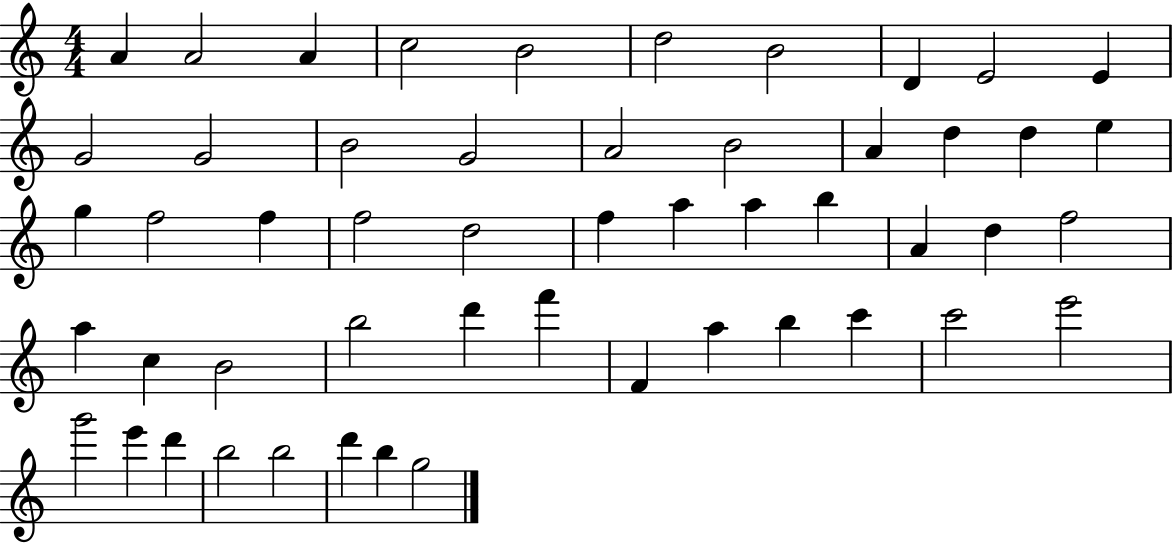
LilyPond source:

{
  \clef treble
  \numericTimeSignature
  \time 4/4
  \key c \major
  a'4 a'2 a'4 | c''2 b'2 | d''2 b'2 | d'4 e'2 e'4 | \break g'2 g'2 | b'2 g'2 | a'2 b'2 | a'4 d''4 d''4 e''4 | \break g''4 f''2 f''4 | f''2 d''2 | f''4 a''4 a''4 b''4 | a'4 d''4 f''2 | \break a''4 c''4 b'2 | b''2 d'''4 f'''4 | f'4 a''4 b''4 c'''4 | c'''2 e'''2 | \break g'''2 e'''4 d'''4 | b''2 b''2 | d'''4 b''4 g''2 | \bar "|."
}